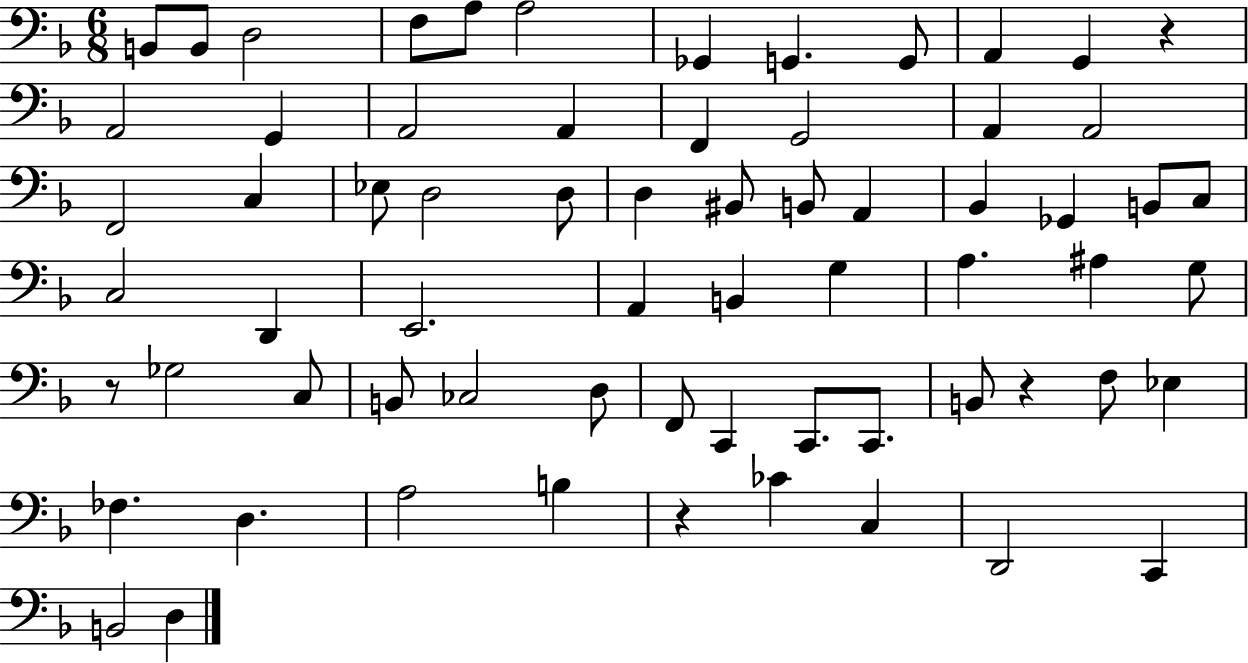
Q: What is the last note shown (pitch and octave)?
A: D3